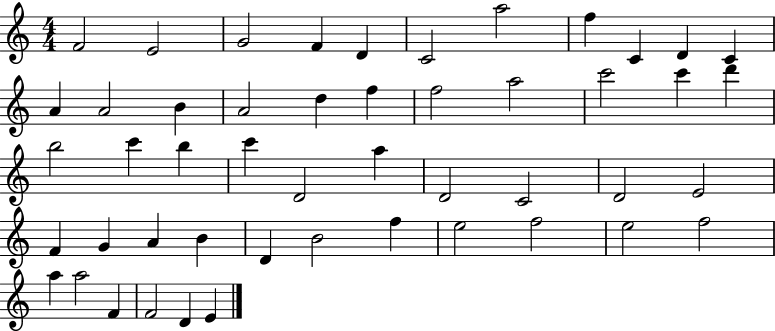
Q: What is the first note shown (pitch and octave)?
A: F4